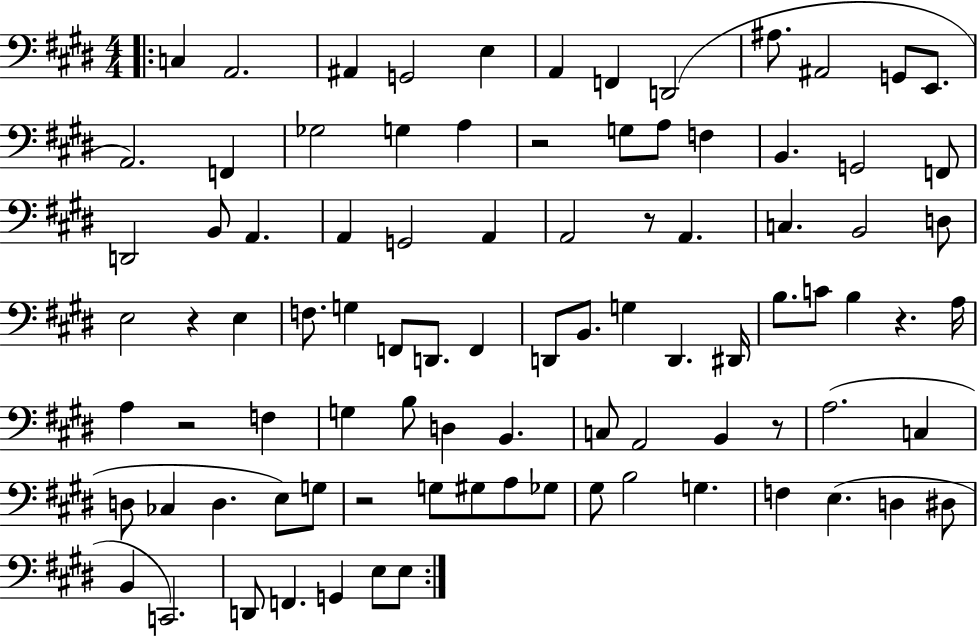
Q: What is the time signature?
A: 4/4